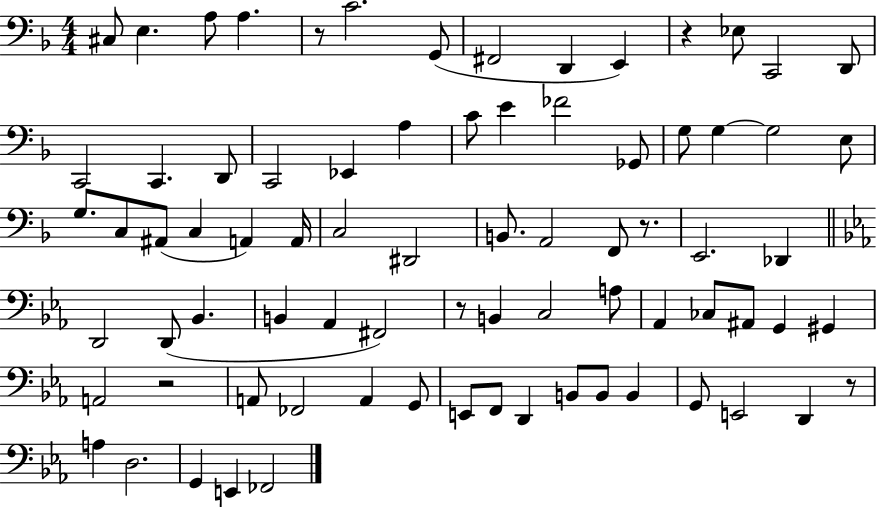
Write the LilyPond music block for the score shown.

{
  \clef bass
  \numericTimeSignature
  \time 4/4
  \key f \major
  cis8 e4. a8 a4. | r8 c'2. g,8( | fis,2 d,4 e,4) | r4 ees8 c,2 d,8 | \break c,2 c,4. d,8 | c,2 ees,4 a4 | c'8 e'4 fes'2 ges,8 | g8 g4~ g2 e8 | \break g8. c8 ais,8( c4 a,4) a,16 | c2 dis,2 | b,8. a,2 f,8 r8. | e,2. des,4 | \break \bar "||" \break \key ees \major d,2 d,8( bes,4. | b,4 aes,4 fis,2) | r8 b,4 c2 a8 | aes,4 ces8 ais,8 g,4 gis,4 | \break a,2 r2 | a,8 fes,2 a,4 g,8 | e,8 f,8 d,4 b,8 b,8 b,4 | g,8 e,2 d,4 r8 | \break a4 d2. | g,4 e,4 fes,2 | \bar "|."
}